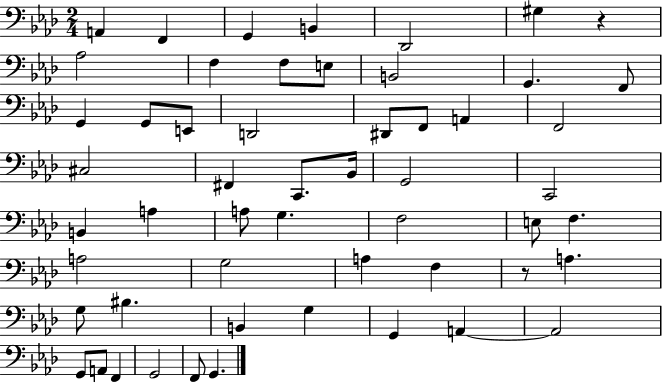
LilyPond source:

{
  \clef bass
  \numericTimeSignature
  \time 2/4
  \key aes \major
  a,4 f,4 | g,4 b,4 | des,2 | gis4 r4 | \break aes2 | f4 f8 e8 | b,2 | g,4. f,8 | \break g,4 g,8 e,8 | d,2 | dis,8 f,8 a,4 | f,2 | \break cis2 | fis,4 c,8. bes,16 | g,2 | c,2 | \break b,4 a4 | a8 g4. | f2 | e8 f4. | \break a2 | g2 | a4 f4 | r8 a4. | \break g8 bis4. | b,4 g4 | g,4 a,4~ | a,2 | \break g,8 a,8 f,4 | g,2 | f,8 g,4. | \bar "|."
}